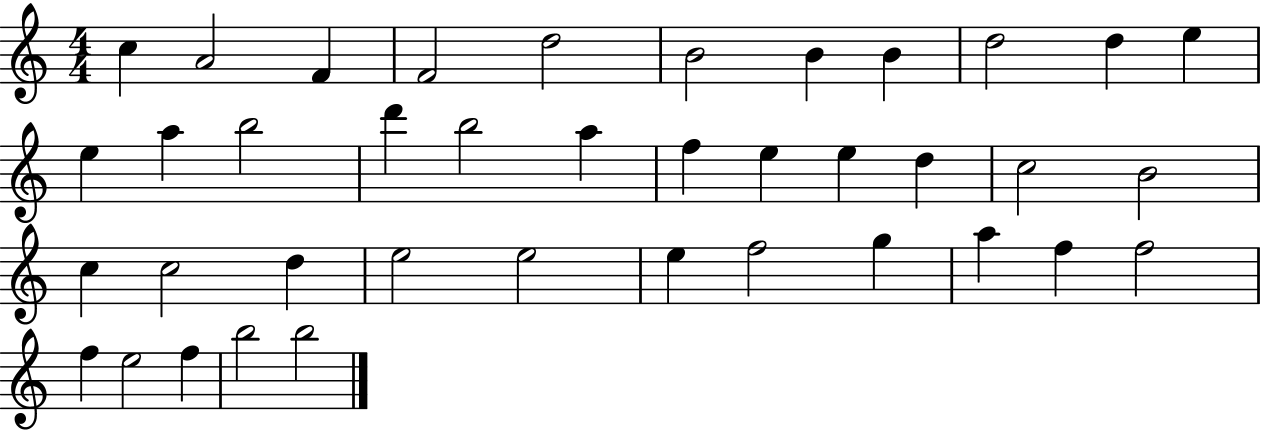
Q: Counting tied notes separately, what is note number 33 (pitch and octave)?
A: F5